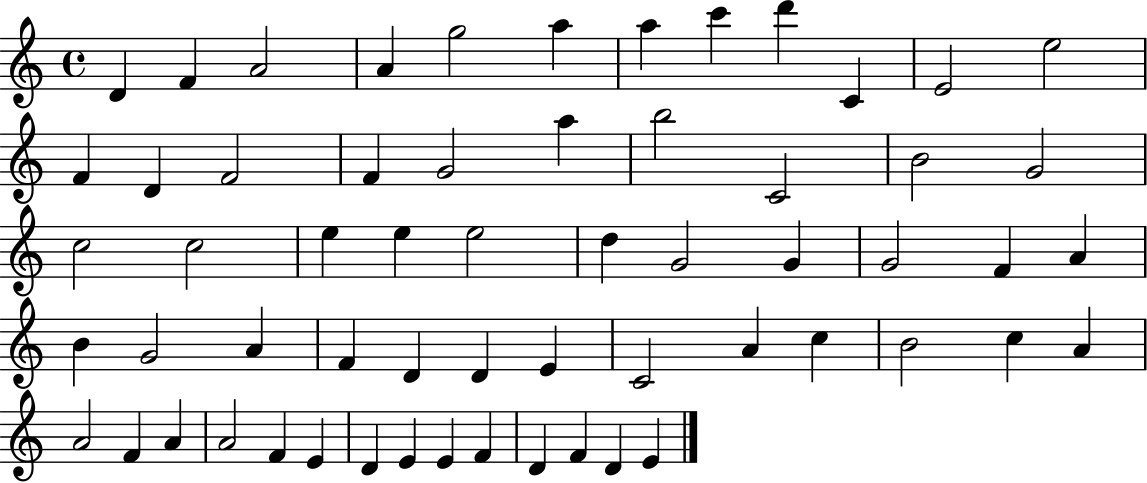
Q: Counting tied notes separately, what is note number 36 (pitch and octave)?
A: A4